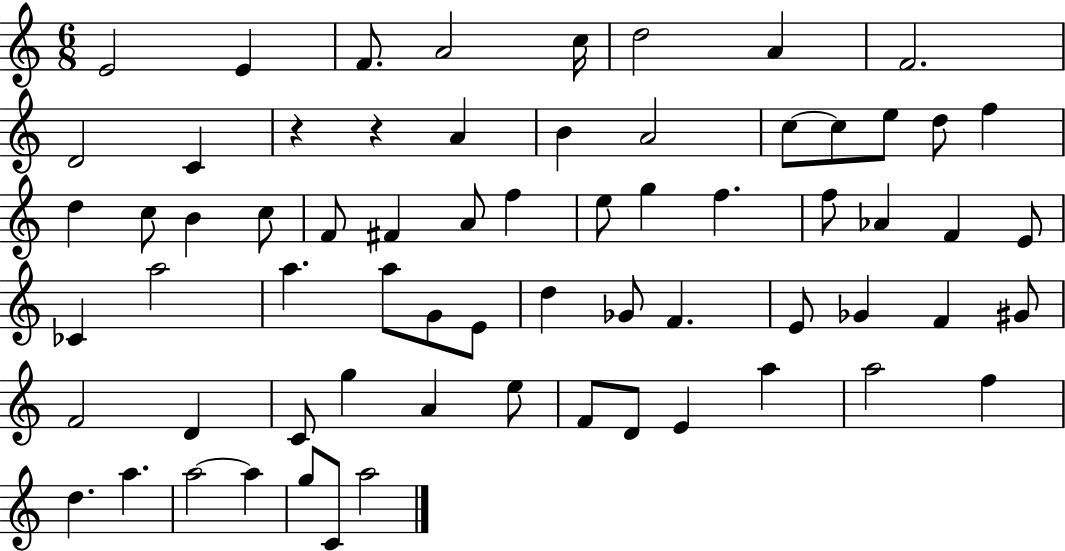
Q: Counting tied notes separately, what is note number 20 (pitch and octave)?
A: C5